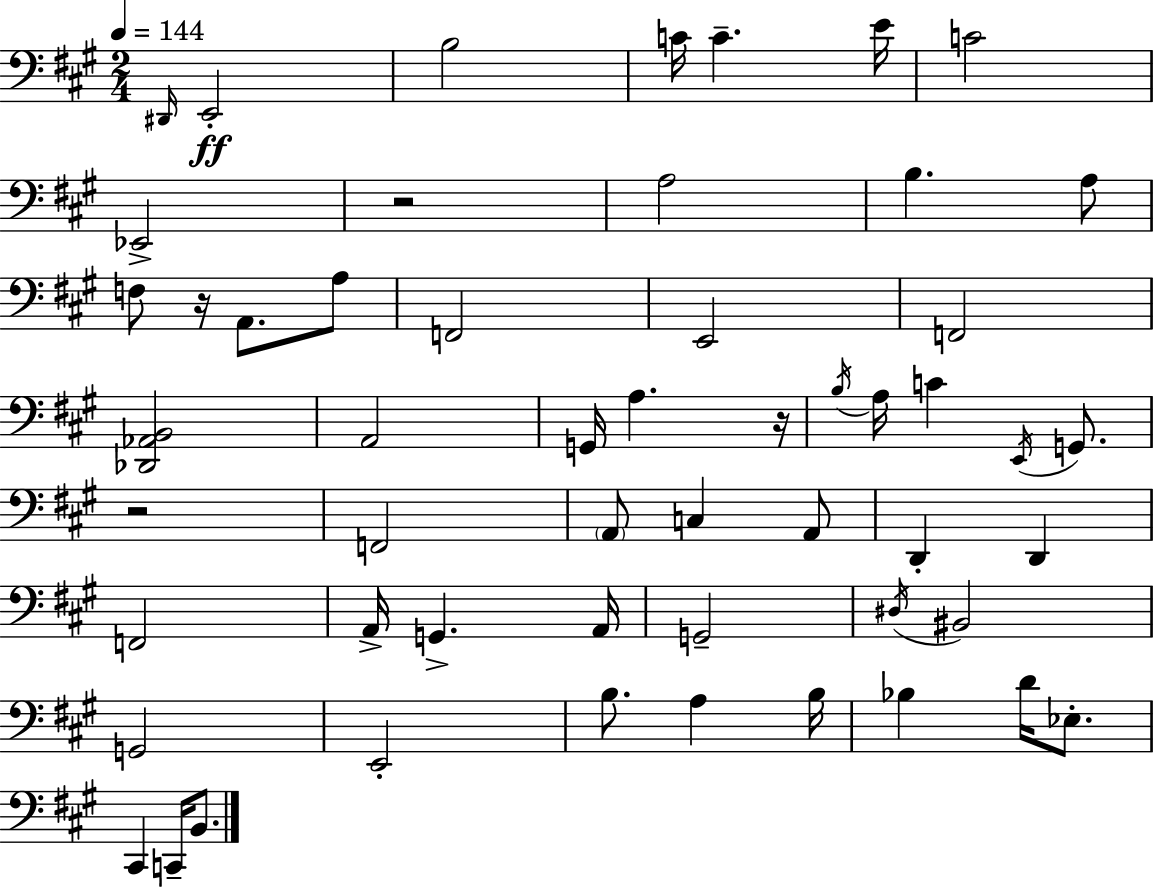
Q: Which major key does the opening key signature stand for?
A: A major